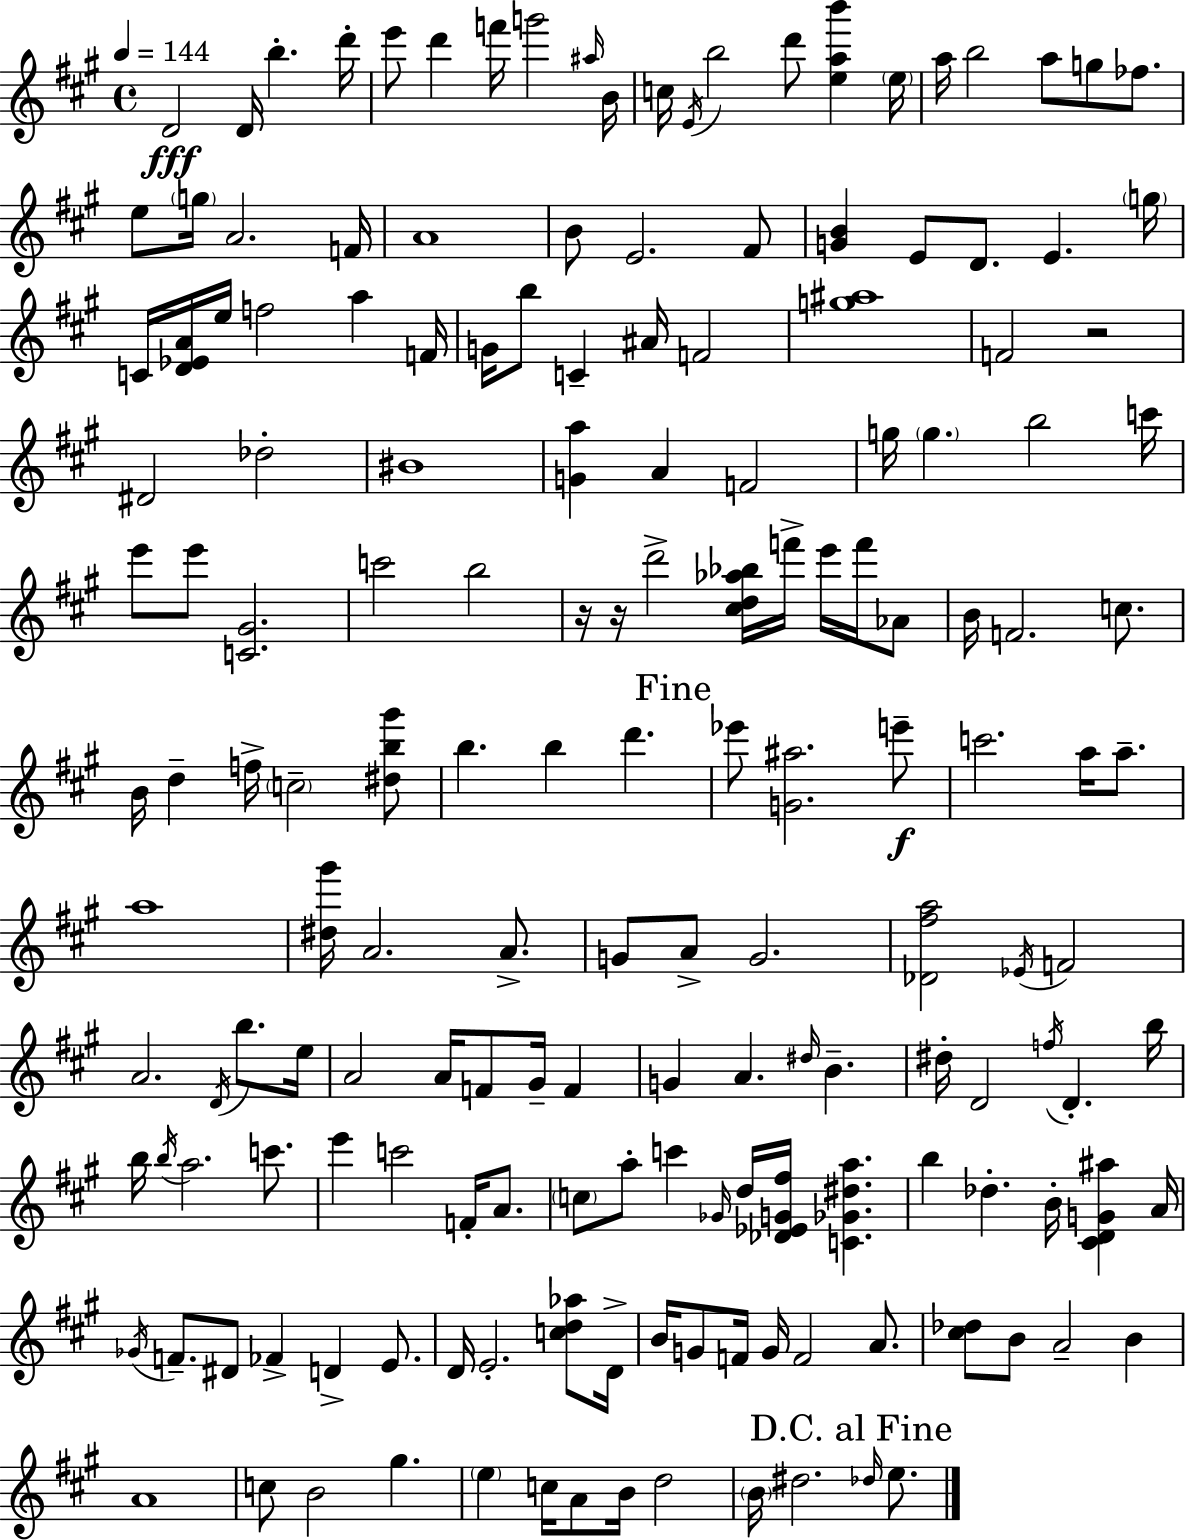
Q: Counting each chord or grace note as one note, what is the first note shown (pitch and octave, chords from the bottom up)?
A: D4